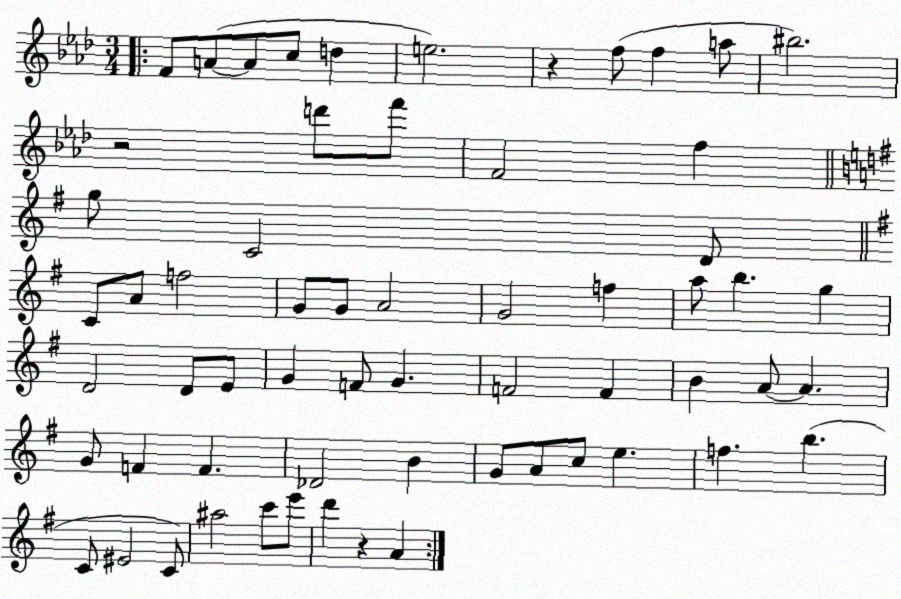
X:1
T:
M:3/4
L:1/8
K:Ab
|: F (=A- =A c =d2 | =e6) | z2 (f f2 =a | ^b6) |
z4 =d' f' | F4 f2 ||
K:G
g C4 D ||
K:G
C A =f4 | G G A4 | G4 =f2 | a b3 g2 |
D4 D E | G2 =F G3 | =F4 =F2 | B2 A- A3 |
G =F2 =F3 | _D4 B2 | G A c e3 | =f3 (b3 |
C ^E4 C) | ^a4 c' e' | d'2 z2 A2 :|